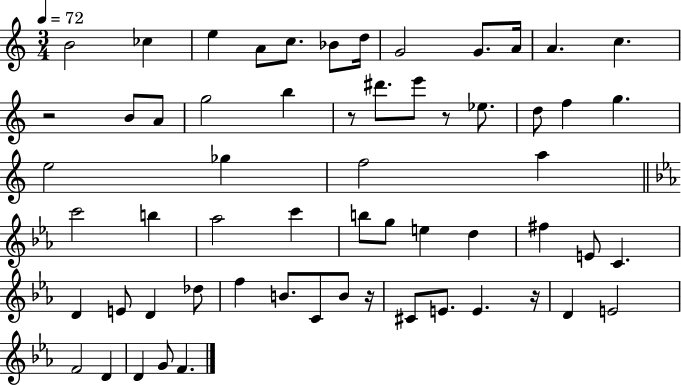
X:1
T:
M:3/4
L:1/8
Q:1/4=72
K:C
B4 _c2 | e2 A c3/2 _B d/2 | G4 G3/2 A/2 | A3 c3 |
z4 B A | g4 b2 | z ^d'3/2 e' z _e3/2 | d f2 g3 |
e4 _g2 | f4 a2 ||
K:Cm
c'4 =b2 | a4 c'2 | =b g =e2 d2 | ^f2 =E C3 |
D2 =E D2 _d | f2 =B3/2 C =B z/2 | ^C =E3/2 =E3 z/2 | D2 =E4 |
F4 D2 | D2 G F3 |]